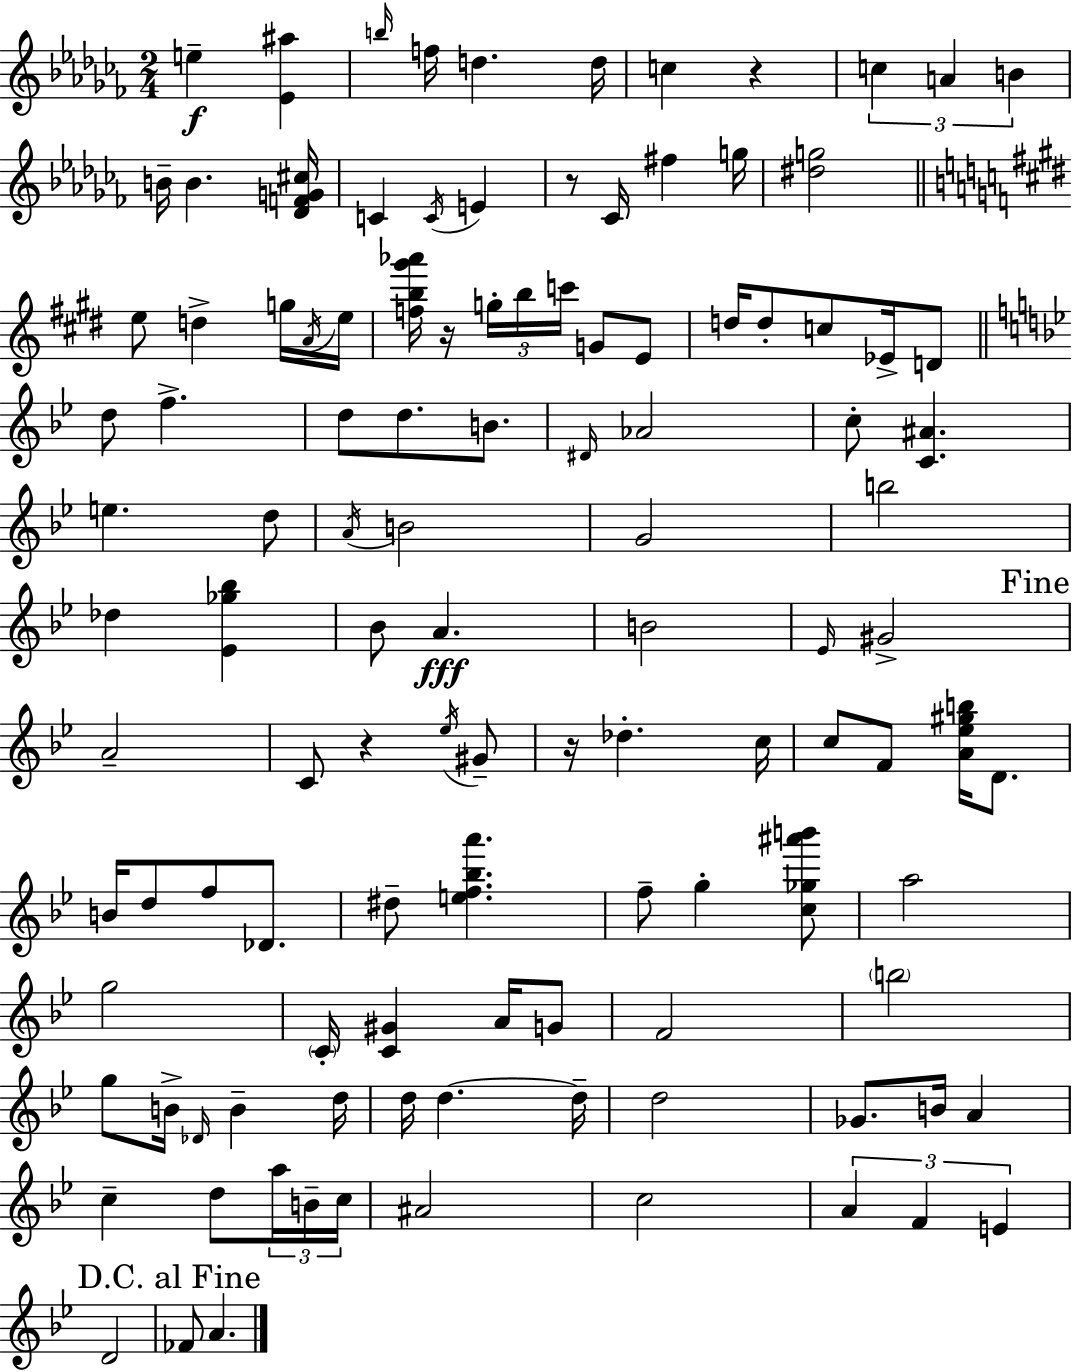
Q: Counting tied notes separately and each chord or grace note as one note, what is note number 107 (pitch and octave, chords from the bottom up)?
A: E4